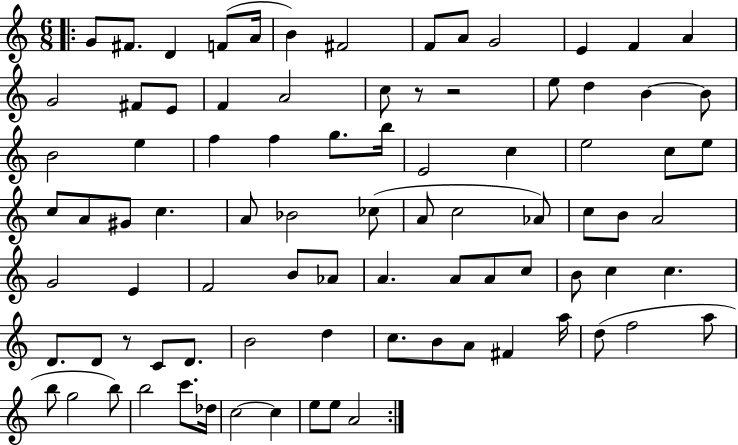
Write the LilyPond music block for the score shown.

{
  \clef treble
  \numericTimeSignature
  \time 6/8
  \key c \major
  \repeat volta 2 { \bar ".|:" g'8 fis'8. d'4 f'8( a'16 | b'4) fis'2 | f'8 a'8 g'2 | e'4 f'4 a'4 | \break g'2 fis'8 e'8 | f'4 a'2 | c''8 r8 r2 | e''8 d''4 b'4~ b'8 | \break b'2 e''4 | f''4 f''4 g''8. b''16 | e'2 c''4 | e''2 c''8 e''8 | \break c''8 a'8 gis'8 c''4. | a'8 bes'2 ces''8( | a'8 c''2 aes'8) | c''8 b'8 a'2 | \break g'2 e'4 | f'2 b'8 aes'8 | a'4. a'8 a'8 c''8 | b'8 c''4 c''4. | \break d'8. d'8 r8 c'8 d'8. | b'2 d''4 | c''8. b'8 a'8 fis'4 a''16 | d''8( f''2 a''8 | \break b''8 g''2 b''8) | b''2 c'''8. des''16 | c''2~ c''4 | e''8 e''8 a'2 | \break }
}